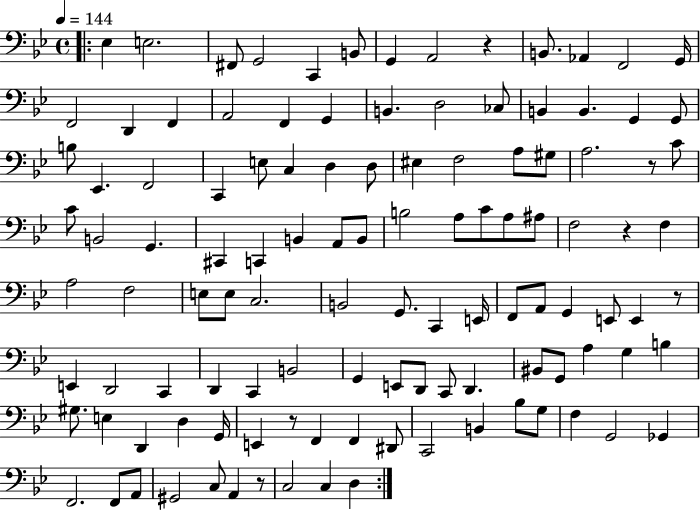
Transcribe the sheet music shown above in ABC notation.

X:1
T:
M:C
L:1/8
Q:1/4=144
K:Bb clef=bass
|: E,2 =E,6 | ^F,, G,,4 C,,2 =B,, | G,,2 A,,4 z2 | =B,,3/2 _A,,2 F,,4 G,,/2 |
F,,4 D,,2 F,,2 | A,,4 F,,2 G,,2 | =B,,3 D,4 _C, | =B,,2 =B,,3 G,,2 G,, |
=B, E,,3 F,,4 | C,,2 =E, C,2 D,2 D, | ^E,2 F,4 A, ^G, | A,6 z C |
C =B,,4 G,,3 | ^C,,2 =C,,2 =B,,2 A,, =B,, | =B,4 A, C A, ^A, | F,4 z2 F,2 |
A,4 F,4 | =E, =E, C,6 | =B,,4 G,,3/2 C,,2 =E,,/2 | F,, A,, G,,2 =E,, =E,,2 z |
=E,,2 D,,4 C,,2 | D,,2 C,,2 =B,,4 | G,,2 =E,, D,, C,, D,,3 | ^B,, G,, A,2 G,2 =B,2 |
^G,3/2 =E,2 D,,2 D,2 =G,,/2 | =E,,2 z F,,2 F,,2 ^D,, | C,,4 =B,,2 _B, G, | F,2 G,,4 _G,,2 |
F,,6 F,, A,, | ^G,,4 C, A,,2 z | C,4 C,2 D,2 :|